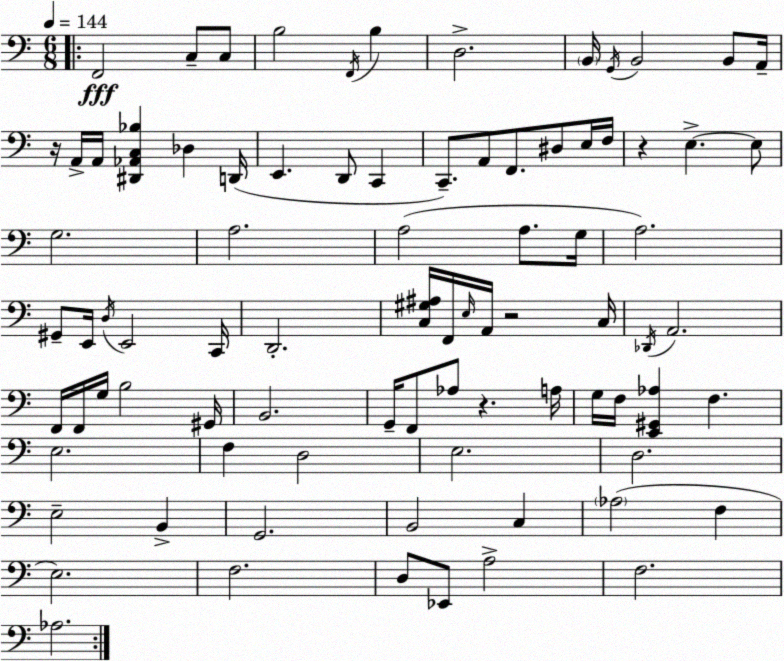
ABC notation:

X:1
T:
M:6/8
L:1/8
Q:1/4=144
K:Am clef=bass
|: !fff!F,,4 !tenuto!C, C, | B,4 {/F,,/2} B,2 | !accent!D,6 | B,,/2 {/G,,/2} B,,4 B,, !tenuto!A,,/2 |
z/2 !accent!A,,/2 A,,/2 [^D,,_A,,C,_B,]2 _D,2 (=D,,/2 | E,,3 D,, C,,2 | !tenuto!C,,3/2) A,, F,,3/2 ^D, E,/2 F,/2 | z2 !accent!E,3- E, |
G,6 | A,6 | (A,4 A,3/2 G,/2 | A,6) |
!tenuto!^G,, E,,/2 {/D,/2} E,,4 C,,/2 | .D,,6 | [C,^G,^A,]/2 F,,/2 {E,/2} =A,,/2 z4 C,/2 | {/_D,,/2} A,,6 |
F,,/2 F,,/2 G,/2 B,4 ^G,,/2 | B,,6 | !tenuto!G,,/2 F,, _A, z3 =A,/2 | G,/2 F,/2 [E,,^G,,_A,]2 F,3 |
E,6 | F,2 D,4 | E,6 | D,6 |
!tenuto!E,4 !accent!B,,2 | G,,6 | B,,4 C,2 | (_A,4 F,2 |
E,6) | F,6 | D, _E,, !accent!A,4 | F,6 |
_A,6 :|